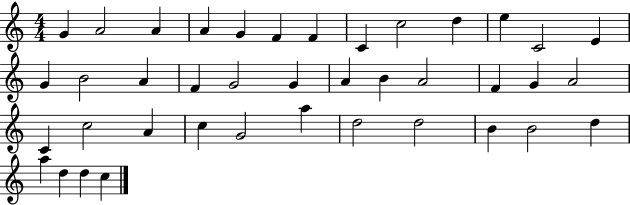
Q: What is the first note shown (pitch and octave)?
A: G4